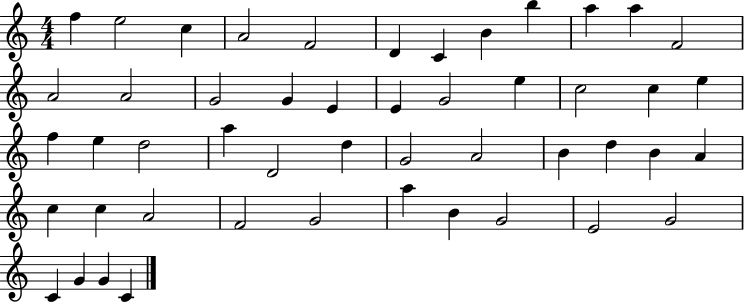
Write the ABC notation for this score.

X:1
T:
M:4/4
L:1/8
K:C
f2 e4 c2 | A4 F4 | D2 C2 B2 b2 | a2 a2 F4 |
A4 A4 | G4 G2 E2 | E2 G4 e2 | c4 c2 e2 |
f2 e2 d4 | a2 D4 d2 | G4 A4 | B2 d2 B2 A2 |
c2 c2 A4 | F4 G4 | a2 B2 G4 | E4 G4 |
C2 G2 G2 C2 |]